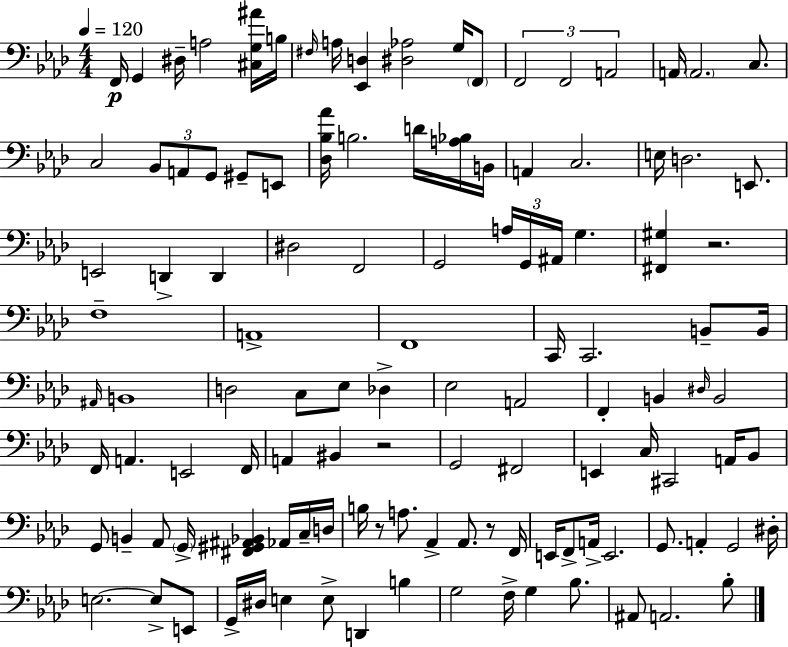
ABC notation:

X:1
T:
M:4/4
L:1/8
Q:1/4=120
K:Fm clef=bass
!p!F,,/2 G,,2 !tenuto!^D,/2 =A,4 [^C,G,^A]/2 =B,/2 | {^F,/2} =A,/2 [E,,=D,]2 [^D,_A,]4 G,/2 =F,, | (3F,,4 F,,4 =A,,4 | =A,,/2 =A,,6 C,3/2 |
C,4 (3B,, =A,, G,, !tenuto!^G,, =E,, | [D,B,A]/2 =B,6 =D/2 [=A,_B,]/2 =B,,/2 | =A,,2 C,6 | =E,/2 =D,6 =E,,3/2 |
=E,,4 !accent!=D,,2 =D,,2 | ^D,4 F,,4 | G,,4 (3=A,/2 G,,/2 ^A,,/2 G,3 | [^F,,^G,]2 z6 |
!tenuto!F,8 | !accent!=A,,8 | F,,8 | C,,/2 C,,6 !tenuto!=B,, =B,,/2 |
{^A,,/2} =B,,8 | =D,4 C, E, !accent!_D,2 | E,4 =A,,4 | .F,,2 =B,,2 {^D,/2} =B,,4 |
F,,/2 =A,,3 =E,,4 F,,/2 | =A,,2 ^B,,2 z4 | G,,4 ^F,,4 | =E,,2 C,/2 ^C,,4 =A,,/2 B,, |
G,, !tenuto!=B,,2 A,, !accent!G,,/2 [^F,,^G,,^A,,_B,,]2 _A,,/2 !tenuto!C,/2 =D,/2 | =B,/2 z =A,3/2 !accent!_A,,2 _A,,3/2 z F,,/2 | =E,,/2 !accent!F,, !accent!=A,,/2 =E,,6 | G,,3/2 .=A,,2 G,,4 .^D,/2 |
=E,6- !accent!=E, =E,, | !accent!G,,/2 ^D,/2 =E,2 !accent!=E, =D,,2 =B,2 | G,4 !accent!F,/2 G,2 B,3/2 | ^A,, =A,,6 .B, |]